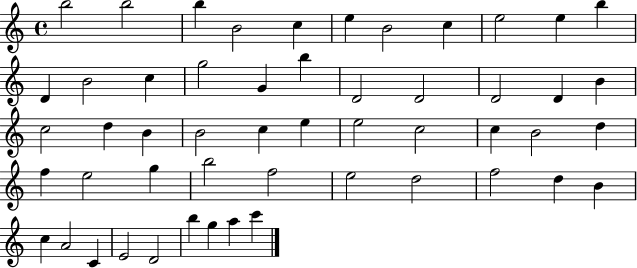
B5/h B5/h B5/q B4/h C5/q E5/q B4/h C5/q E5/h E5/q B5/q D4/q B4/h C5/q G5/h G4/q B5/q D4/h D4/h D4/h D4/q B4/q C5/h D5/q B4/q B4/h C5/q E5/q E5/h C5/h C5/q B4/h D5/q F5/q E5/h G5/q B5/h F5/h E5/h D5/h F5/h D5/q B4/q C5/q A4/h C4/q E4/h D4/h B5/q G5/q A5/q C6/q